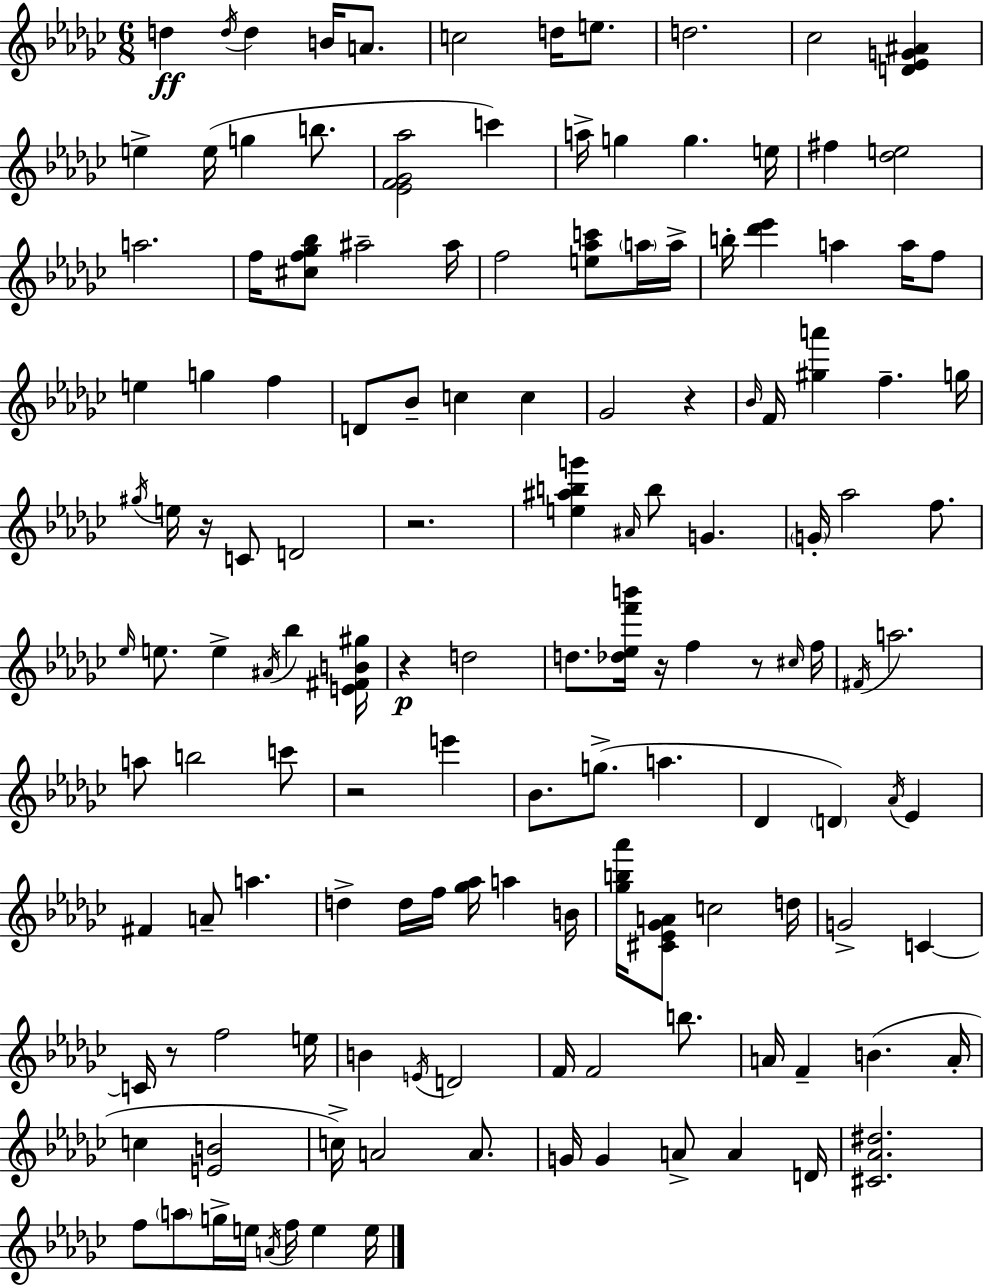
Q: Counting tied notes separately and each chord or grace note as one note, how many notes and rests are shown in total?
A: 141